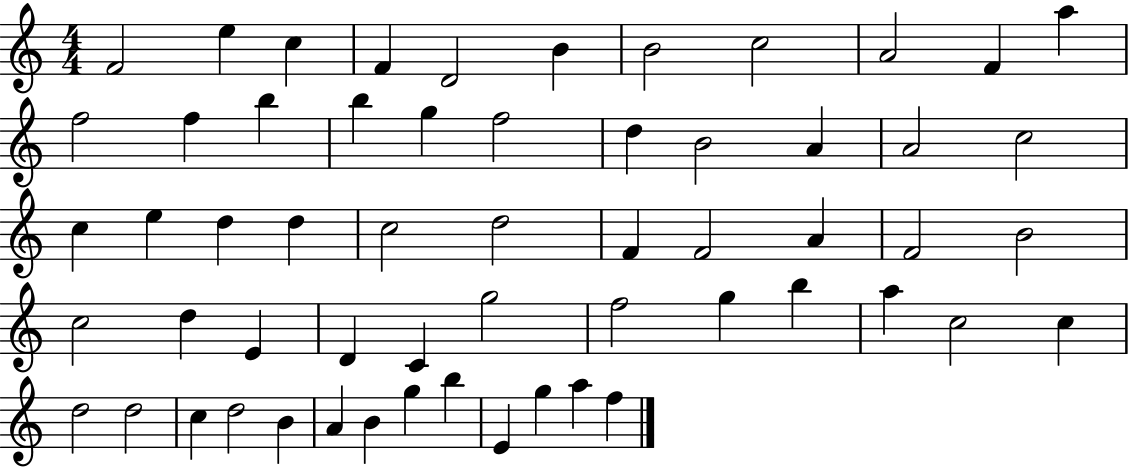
{
  \clef treble
  \numericTimeSignature
  \time 4/4
  \key c \major
  f'2 e''4 c''4 | f'4 d'2 b'4 | b'2 c''2 | a'2 f'4 a''4 | \break f''2 f''4 b''4 | b''4 g''4 f''2 | d''4 b'2 a'4 | a'2 c''2 | \break c''4 e''4 d''4 d''4 | c''2 d''2 | f'4 f'2 a'4 | f'2 b'2 | \break c''2 d''4 e'4 | d'4 c'4 g''2 | f''2 g''4 b''4 | a''4 c''2 c''4 | \break d''2 d''2 | c''4 d''2 b'4 | a'4 b'4 g''4 b''4 | e'4 g''4 a''4 f''4 | \break \bar "|."
}